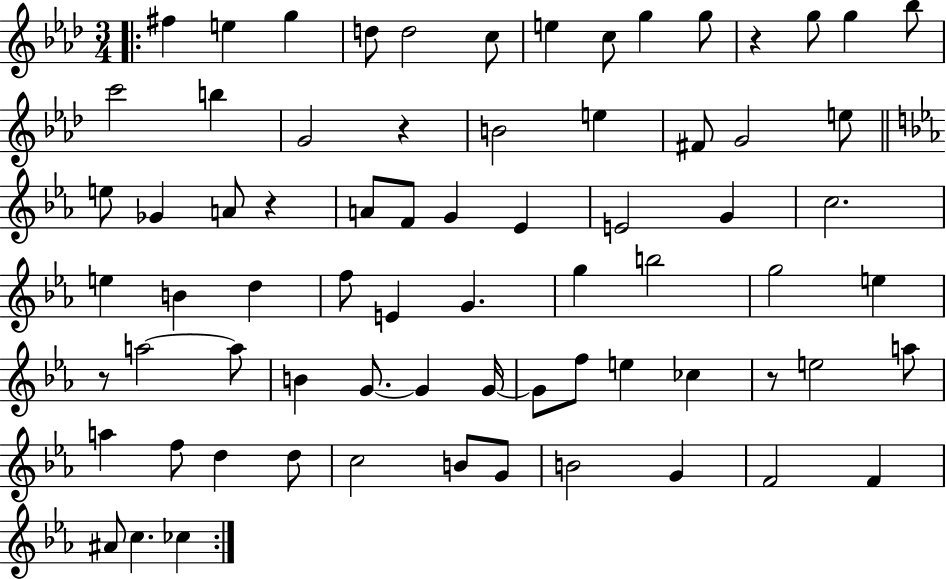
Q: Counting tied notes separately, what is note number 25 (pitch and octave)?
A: A4